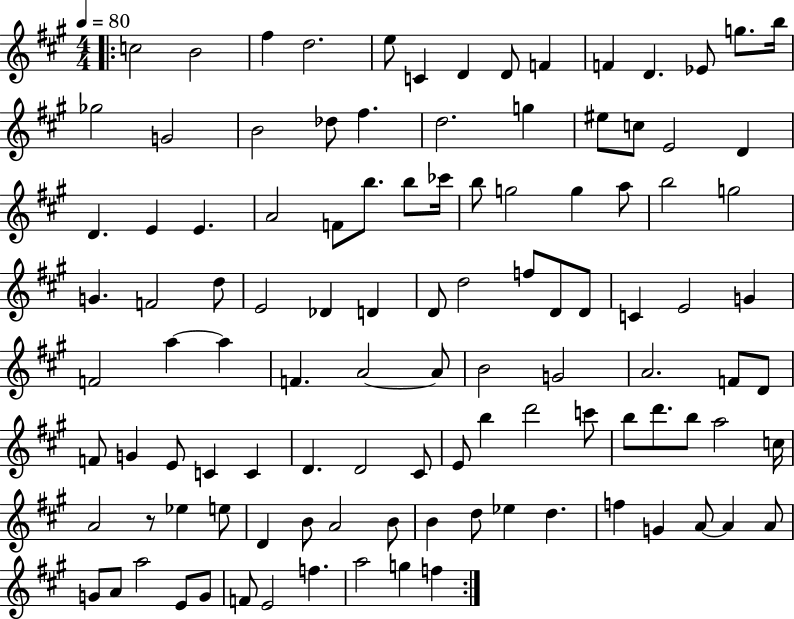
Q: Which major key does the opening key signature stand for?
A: A major